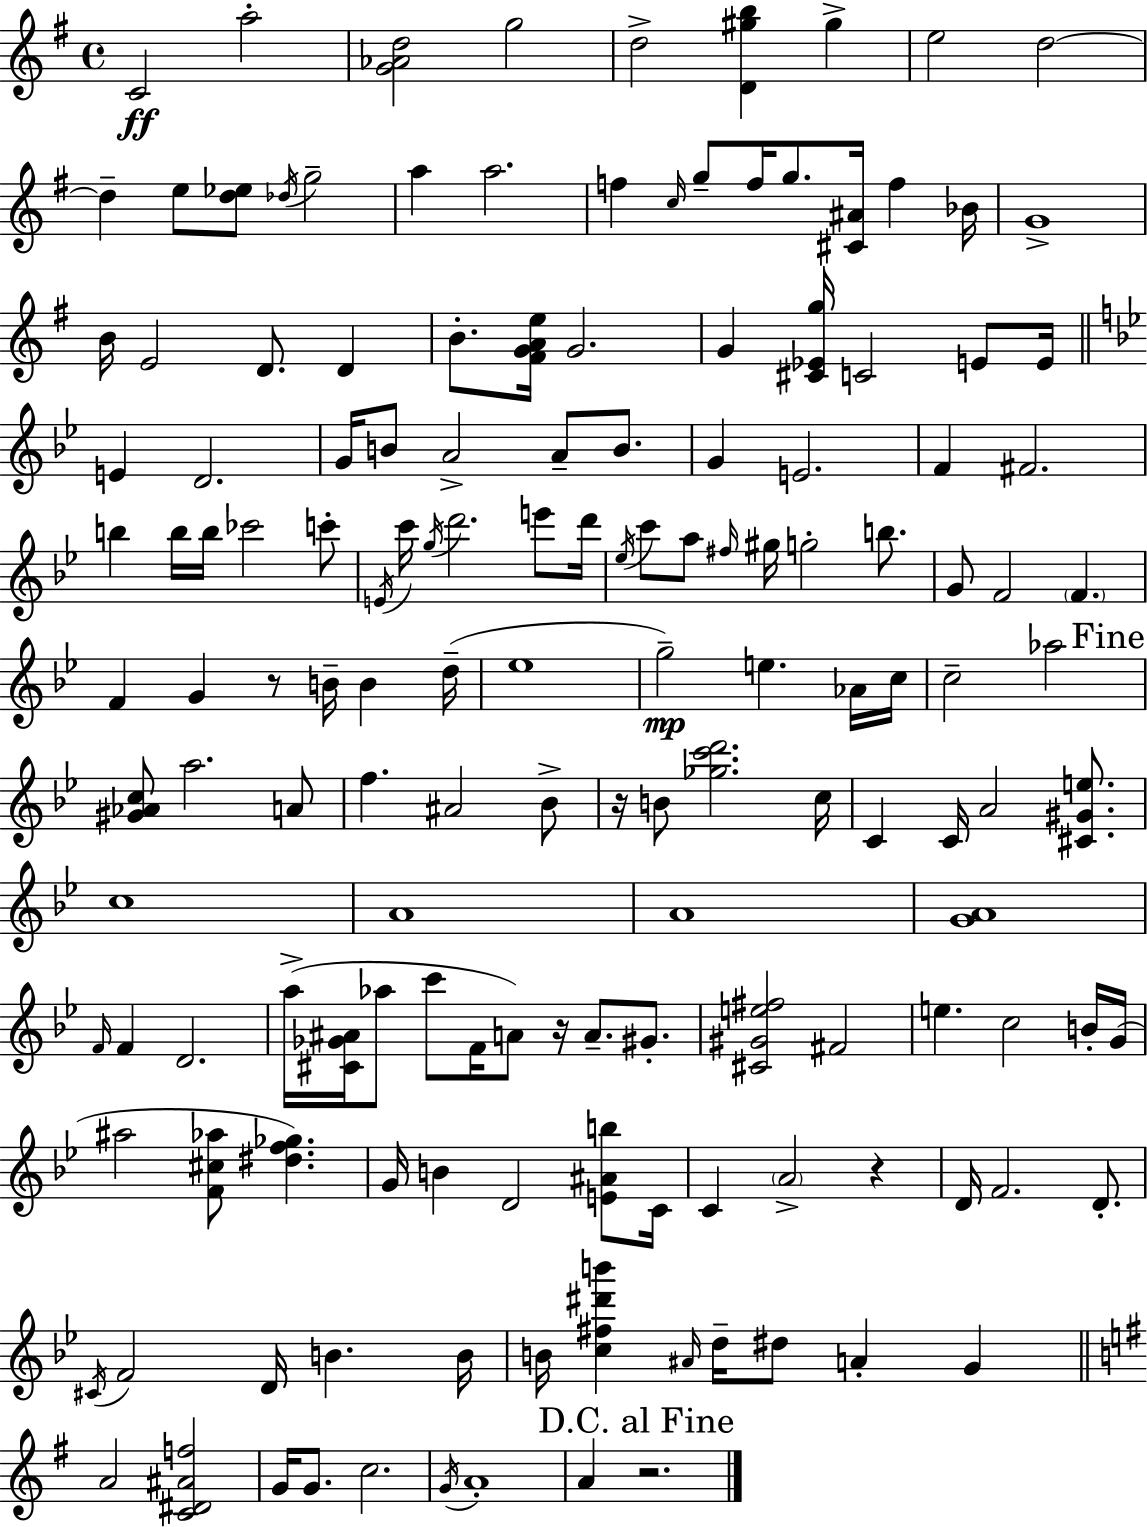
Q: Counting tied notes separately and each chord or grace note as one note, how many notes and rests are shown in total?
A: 153